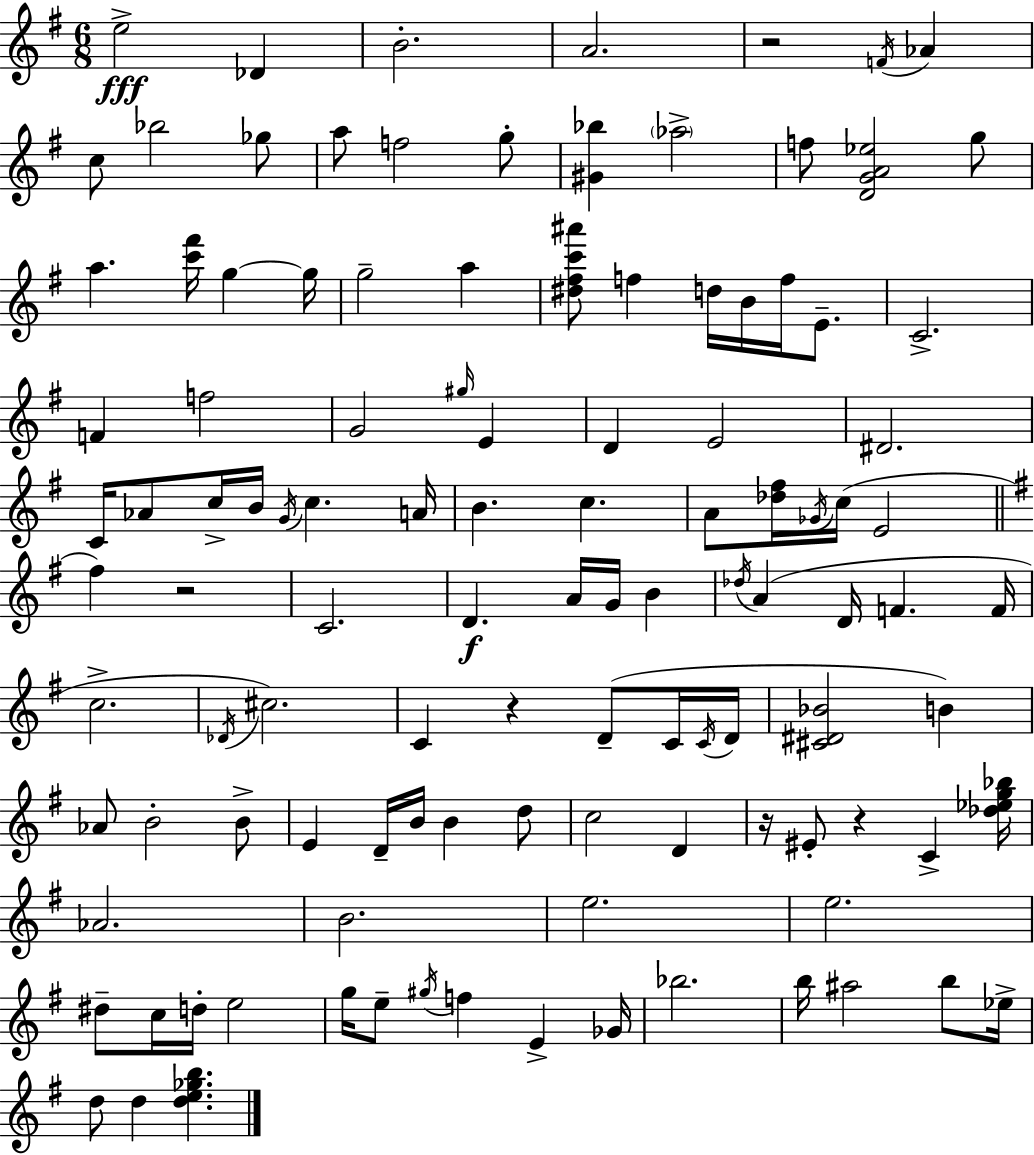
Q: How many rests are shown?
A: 5